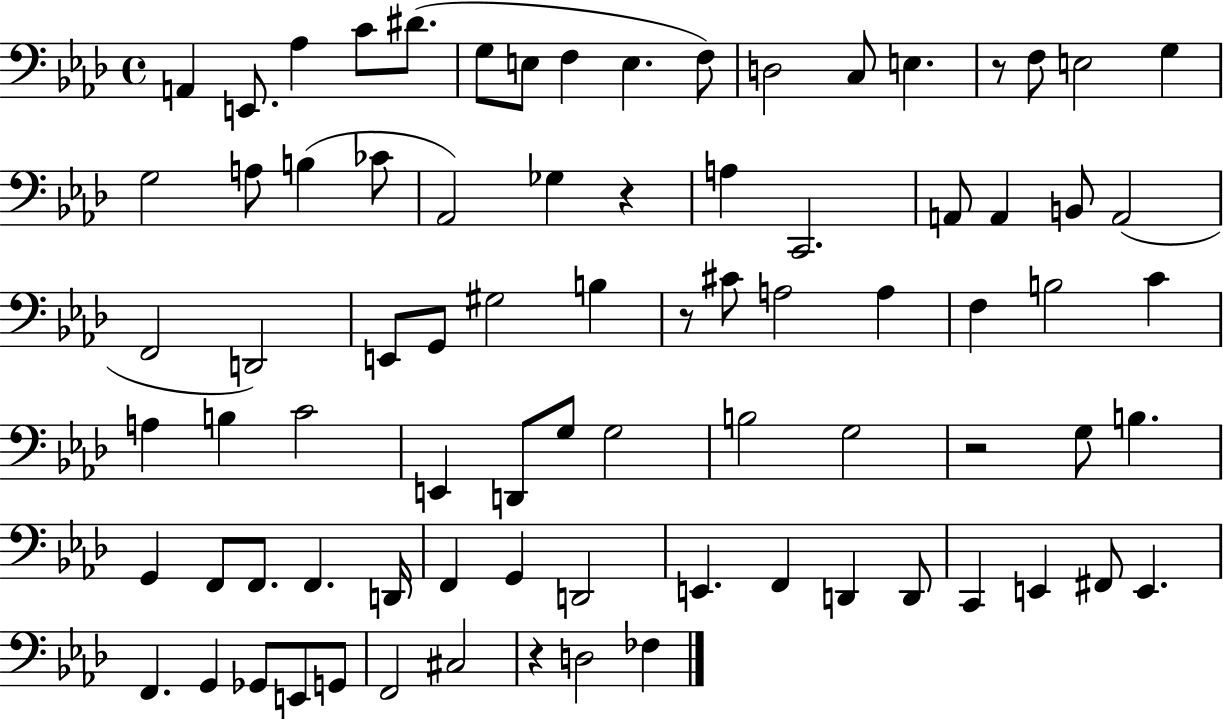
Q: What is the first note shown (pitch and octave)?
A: A2